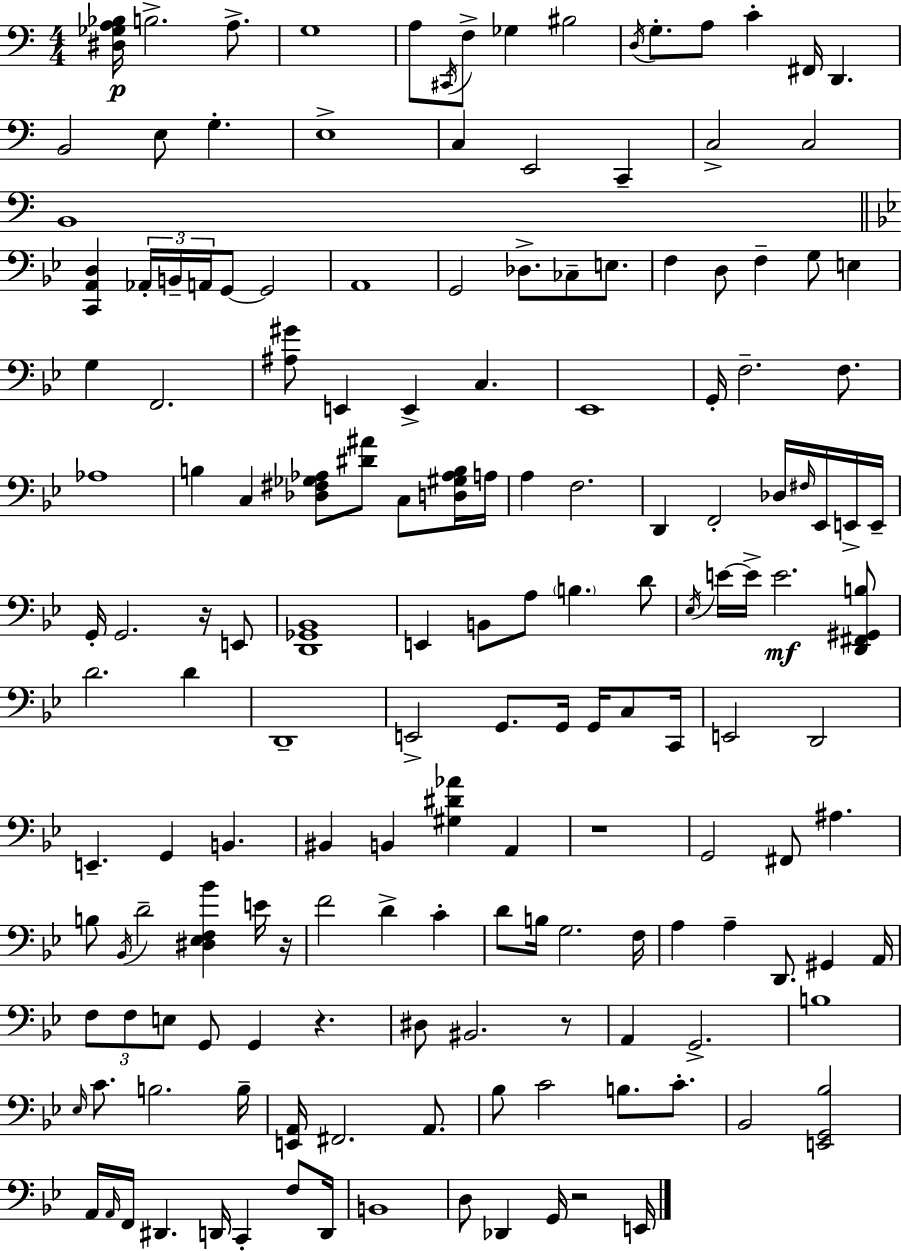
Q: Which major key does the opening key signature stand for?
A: C major